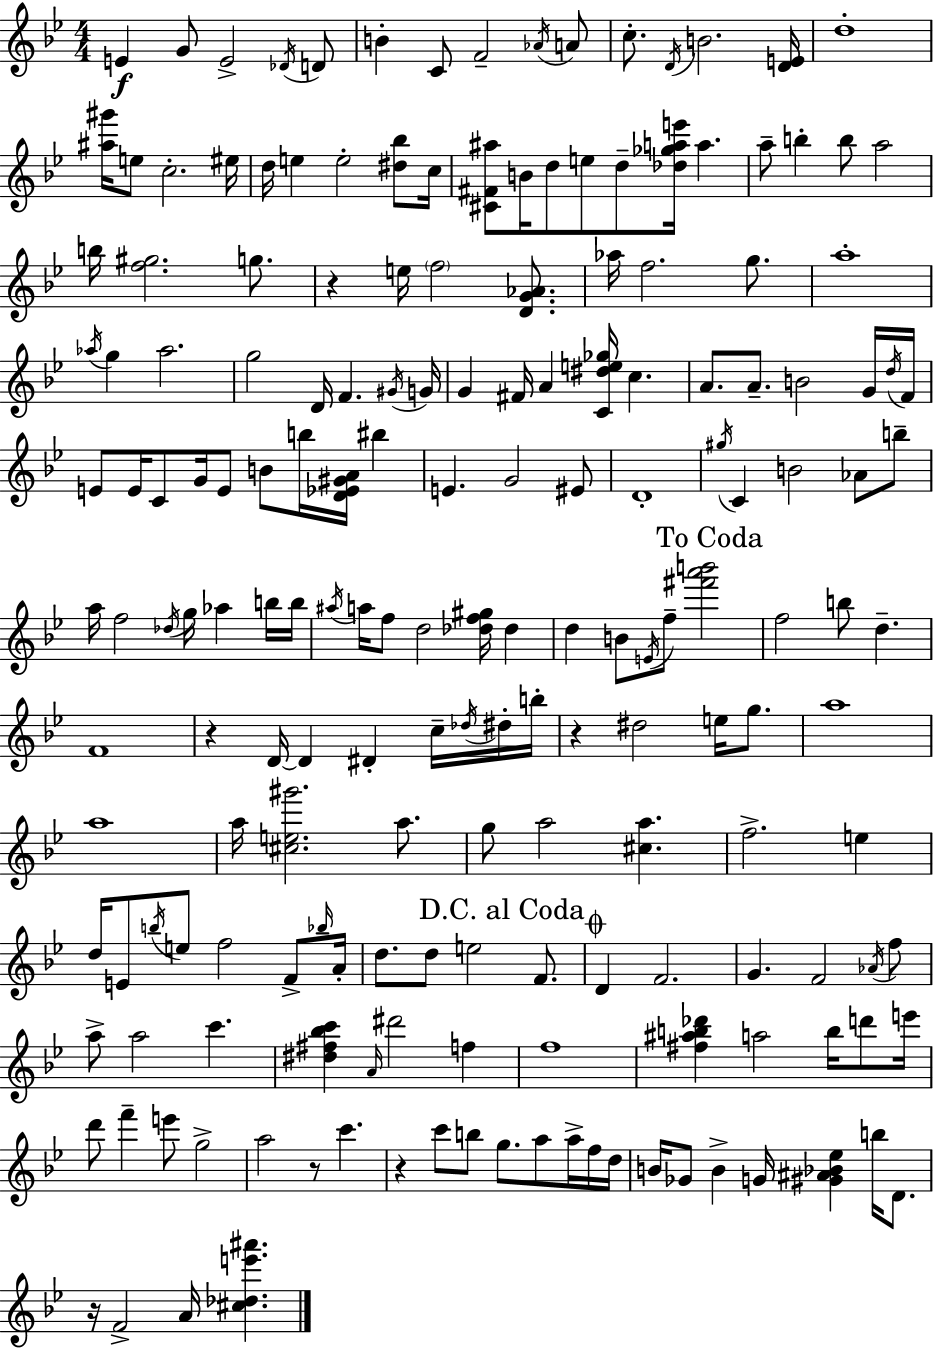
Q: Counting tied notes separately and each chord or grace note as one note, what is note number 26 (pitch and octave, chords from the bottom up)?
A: B4